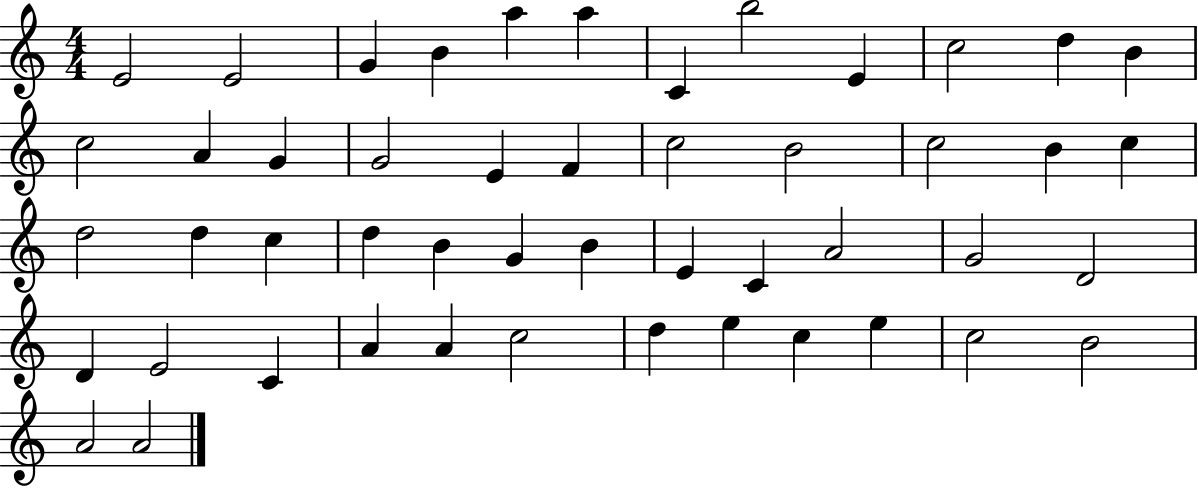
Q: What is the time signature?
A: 4/4